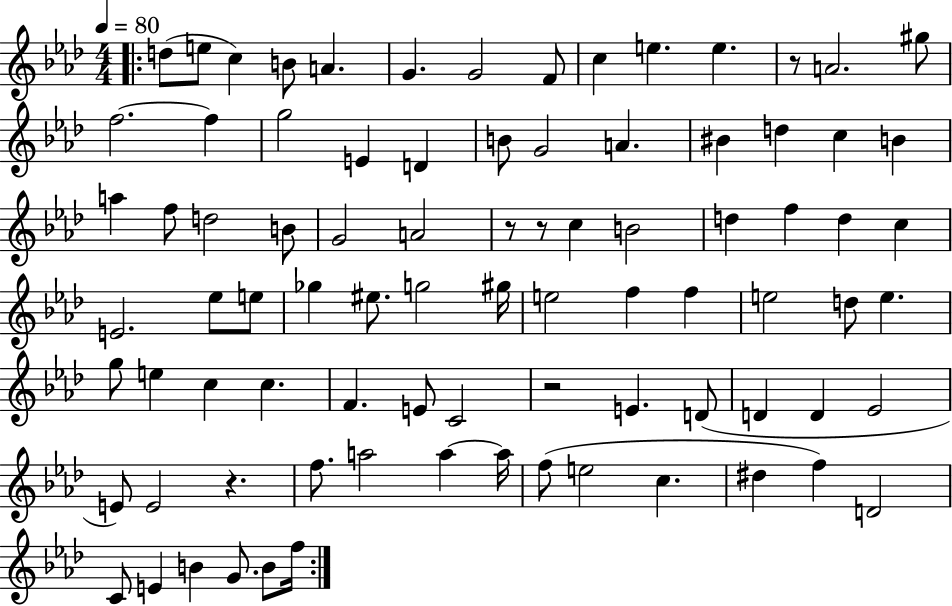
{
  \clef treble
  \numericTimeSignature
  \time 4/4
  \key aes \major
  \tempo 4 = 80
  \repeat volta 2 { \bar ".|:" d''8( e''8 c''4) b'8 a'4. | g'4. g'2 f'8 | c''4 e''4. e''4. | r8 a'2. gis''8 | \break f''2.~ f''4 | g''2 e'4 d'4 | b'8 g'2 a'4. | bis'4 d''4 c''4 b'4 | \break a''4 f''8 d''2 b'8 | g'2 a'2 | r8 r8 c''4 b'2 | d''4 f''4 d''4 c''4 | \break e'2. ees''8 e''8 | ges''4 eis''8. g''2 gis''16 | e''2 f''4 f''4 | e''2 d''8 e''4. | \break g''8 e''4 c''4 c''4. | f'4. e'8 c'2 | r2 e'4. d'8( | d'4 d'4 ees'2 | \break e'8) e'2 r4. | f''8. a''2 a''4~ a''16 | f''8( e''2 c''4. | dis''4 f''4) d'2 | \break c'8 e'4 b'4 g'8. b'8 f''16 | }
}